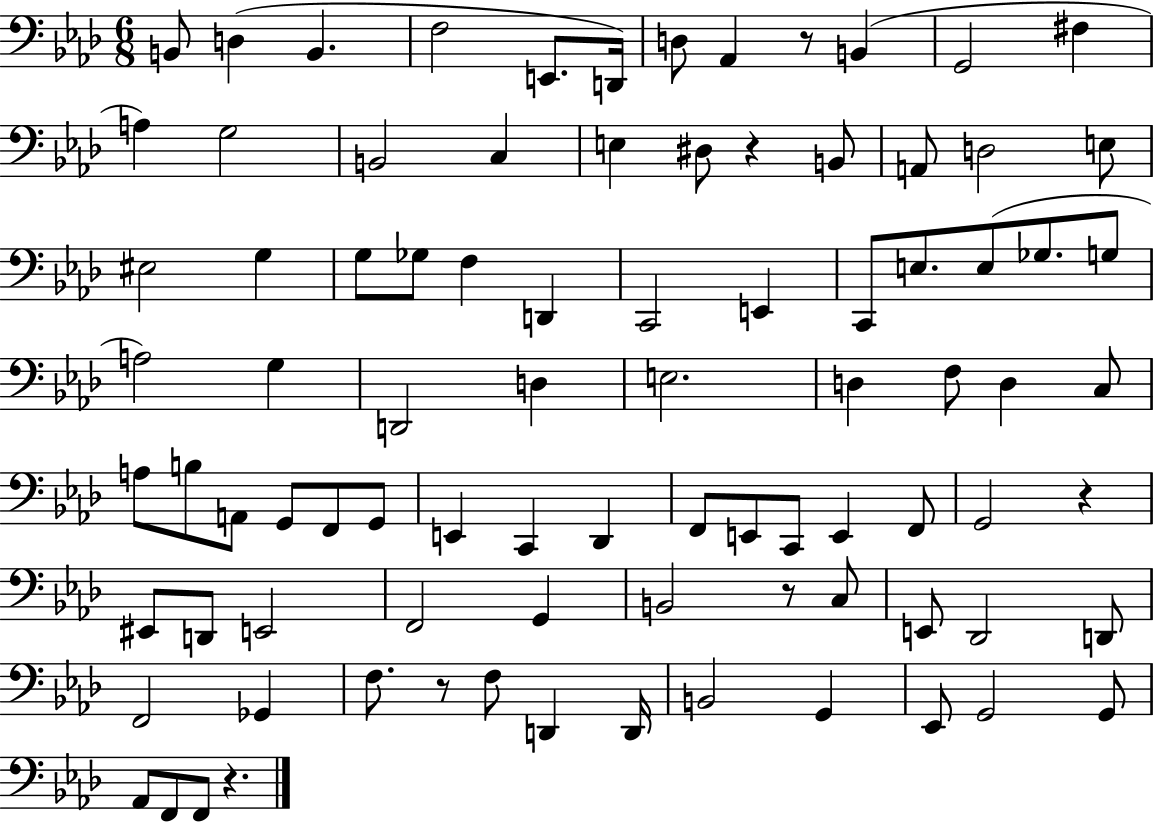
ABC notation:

X:1
T:
M:6/8
L:1/8
K:Ab clef=bass
=B,, (=D,2 =B,,3 | F,4 =E,,3/2 =D,,/2) | =D, A,,2 z (=B,,2 | G,,4 ^F,2 |
=A,2) G,4 | =B,,4 C,2 | =E,2 ^D, z2 =B,, | =A,, =D,4 =E, |
^E,4 G,2 | G, _G, F,2 =D,,2 | C,,4 =E,,2 | C,, =E,3/2 (=E, _G,3/2 =G, |
=A,4) G,2 | =D,,4 =D,2 | =E,6 | =D,2 F, =D,2 C, |
=A, =B, =A,, G,, F,, G,, | =E,,2 C,,2 D,,2 | F,, =E,, C,, =E,,2 F,, | G,,4 z2 |
^E,, =D,, =E,,4 | F,,4 G,,2 | =B,,4 z C, | =E,, D,,4 =D,, |
F,,4 _G,,2 | F,3/2 z F, =D,,2 =D,,/2 | =B,,4 G,,2 | E,, G,,4 G,, |
A,, F,, F,, z3 |]